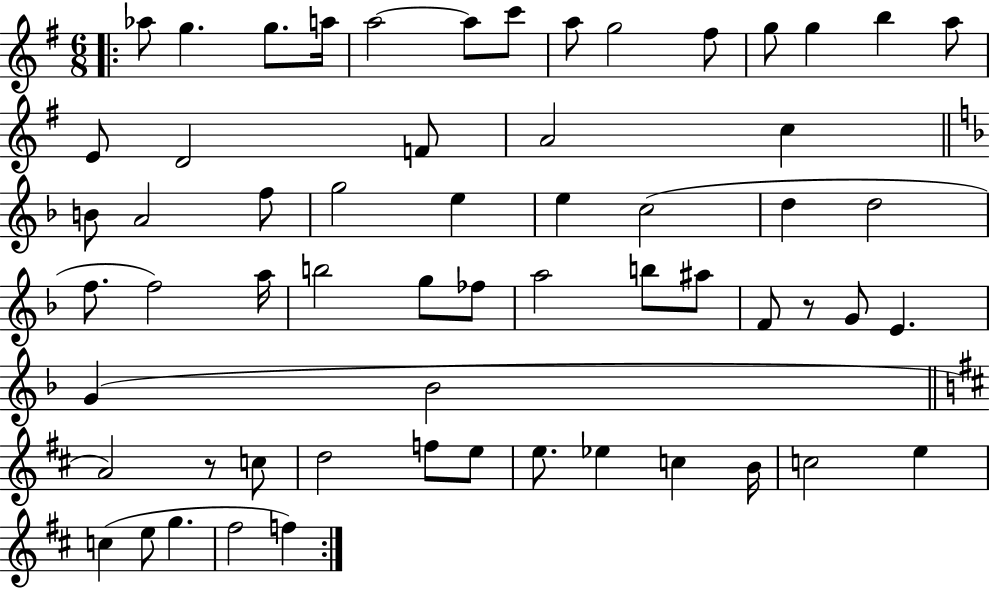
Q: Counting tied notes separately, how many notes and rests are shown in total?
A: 60